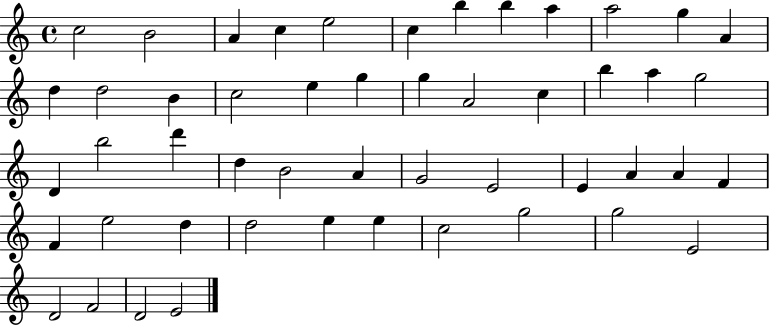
X:1
T:
M:C
L:1/8
K:C
c4 B4 | A2 c2 e4 | c2 b2 b2 a2 | a4 g2 A2 |
d2 d4 B2 | c4 e2 g2 | g2 A4 c2 | b2 a2 g4 |
D2 b4 d'2 | d2 B4 A2 | G4 E4 | E2 A2 A2 F2 |
F2 e4 d2 | d4 e2 e2 | c4 g4 | g4 E4 |
D4 F4 | D4 E4 |]